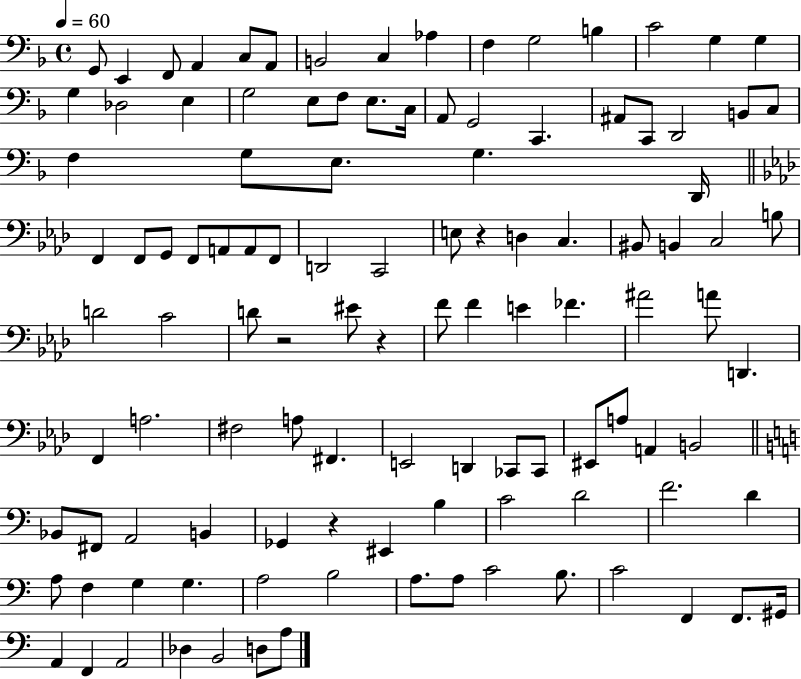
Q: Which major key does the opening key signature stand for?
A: F major